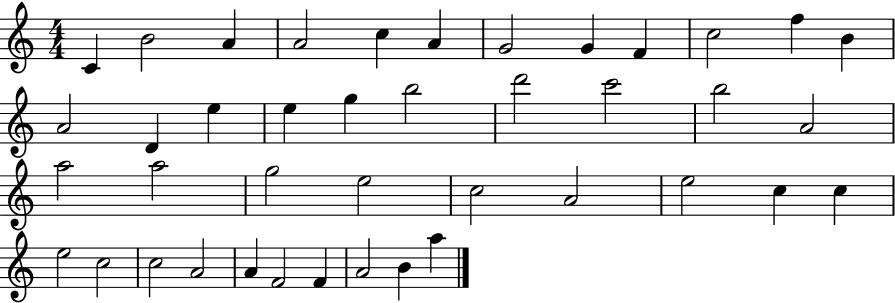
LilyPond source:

{
  \clef treble
  \numericTimeSignature
  \time 4/4
  \key c \major
  c'4 b'2 a'4 | a'2 c''4 a'4 | g'2 g'4 f'4 | c''2 f''4 b'4 | \break a'2 d'4 e''4 | e''4 g''4 b''2 | d'''2 c'''2 | b''2 a'2 | \break a''2 a''2 | g''2 e''2 | c''2 a'2 | e''2 c''4 c''4 | \break e''2 c''2 | c''2 a'2 | a'4 f'2 f'4 | a'2 b'4 a''4 | \break \bar "|."
}